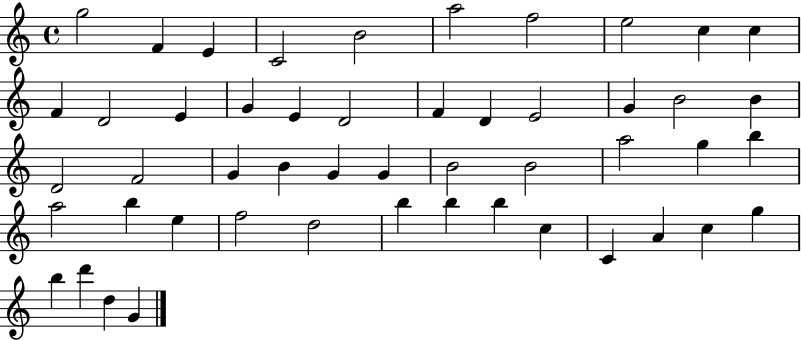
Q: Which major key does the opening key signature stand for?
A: C major